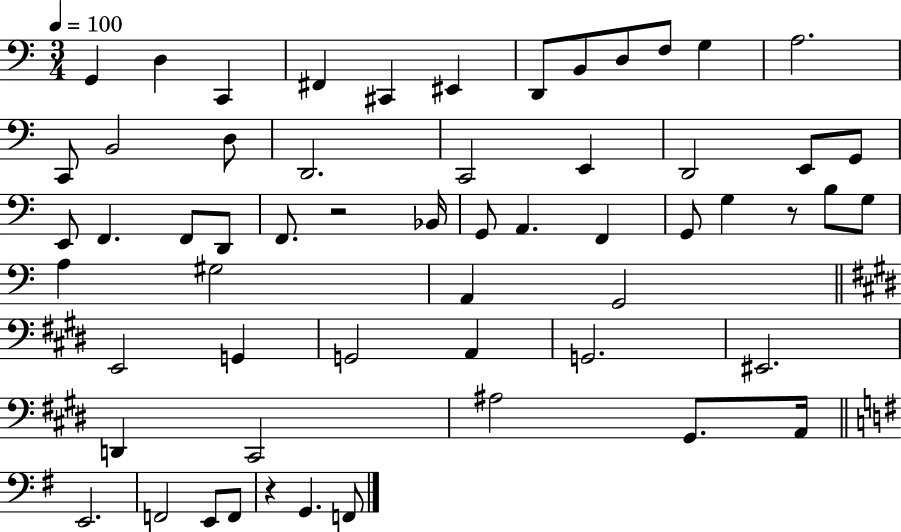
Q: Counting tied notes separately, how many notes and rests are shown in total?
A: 58